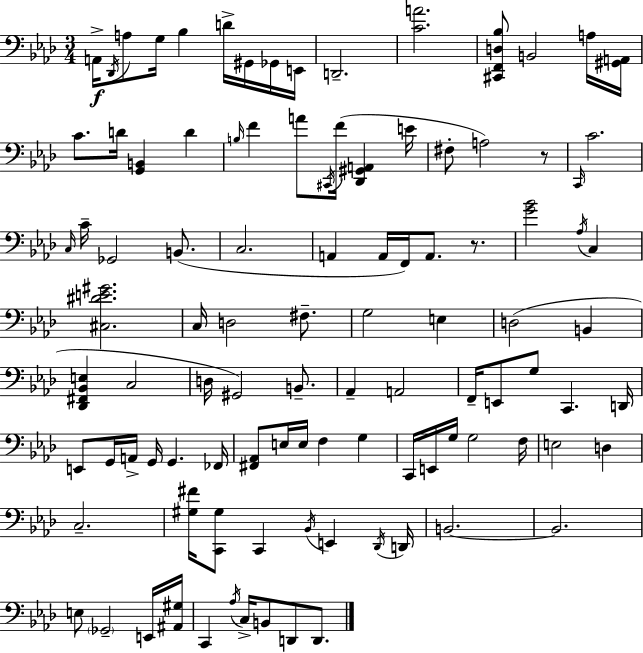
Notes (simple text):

A2/s {Db2/s} A3/e G3/s Bb3/q D4/s G#2/s Gb2/s E2/s D2/h. [C4,A4]/h. [C#2,F2,D3,Bb3]/e B2/h A3/s [G#2,A2]/s C4/e. D4/s [G2,B2]/q D4/q {B3/s} F4/q A4/e {C#2/s} F4/s [Db2,G#2,A2]/q E4/s F#3/e A3/h R/e {C2/s} C4/h. {C3/s} C4/s Gb2/h B2/e. C3/h. A2/q A2/s F2/s A2/e. R/e. [G4,Bb4]/h {Ab3/s} C3/q [C#3,D#4,E4,G#4]/h. C3/s D3/h F#3/e. G3/h E3/q D3/h B2/q [Db2,F#2,Bb2,E3]/q C3/h D3/s G#2/h B2/e. Ab2/q A2/h F2/s E2/e G3/e C2/q. D2/s E2/e G2/s A2/s G2/s G2/q. Fb2/s [F#2,Ab2]/e E3/s E3/s F3/q G3/q C2/s E2/s G3/s G3/h F3/s E3/h D3/q C3/h. [G#3,F#4]/s [C2,G#3]/e C2/q {Bb2/s} E2/q {Db2/s} D2/s B2/h. B2/h. E3/e Gb2/h E2/s [A#2,G#3]/s C2/q {Ab3/s} C3/s B2/e D2/e D2/e.